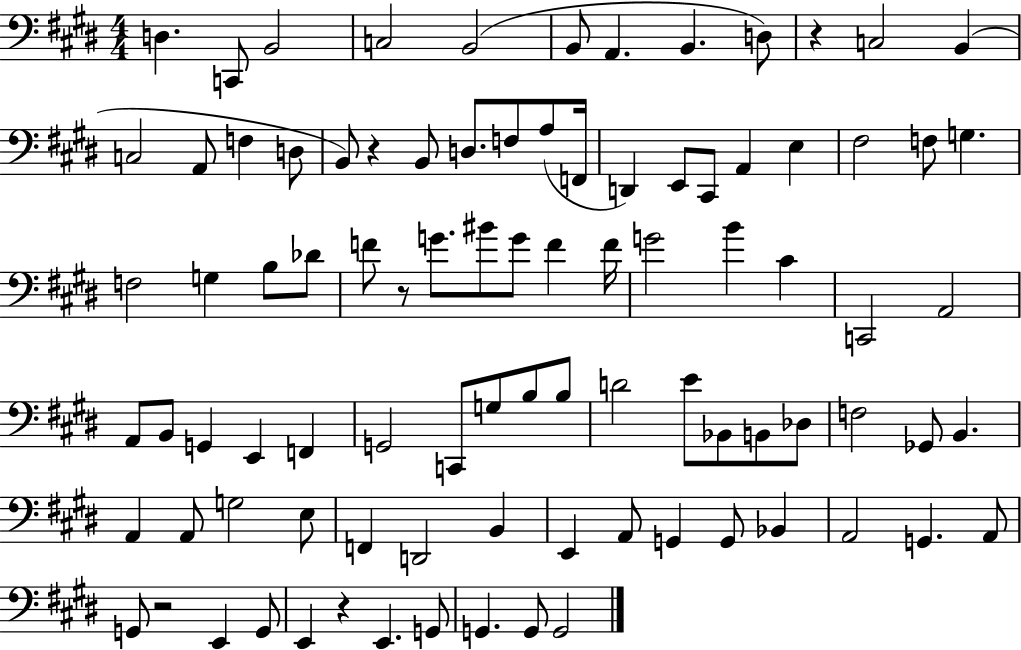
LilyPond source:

{
  \clef bass
  \numericTimeSignature
  \time 4/4
  \key e \major
  d4. c,8 b,2 | c2 b,2( | b,8 a,4. b,4. d8) | r4 c2 b,4( | \break c2 a,8 f4 d8 | b,8) r4 b,8 d8. f8 a8( f,16 | d,4) e,8 cis,8 a,4 e4 | fis2 f8 g4. | \break f2 g4 b8 des'8 | f'8 r8 g'8. bis'8 g'8 f'4 f'16 | g'2 b'4 cis'4 | c,2 a,2 | \break a,8 b,8 g,4 e,4 f,4 | g,2 c,8 g8 b8 b8 | d'2 e'8 bes,8 b,8 des8 | f2 ges,8 b,4. | \break a,4 a,8 g2 e8 | f,4 d,2 b,4 | e,4 a,8 g,4 g,8 bes,4 | a,2 g,4. a,8 | \break g,8 r2 e,4 g,8 | e,4 r4 e,4. g,8 | g,4. g,8 g,2 | \bar "|."
}